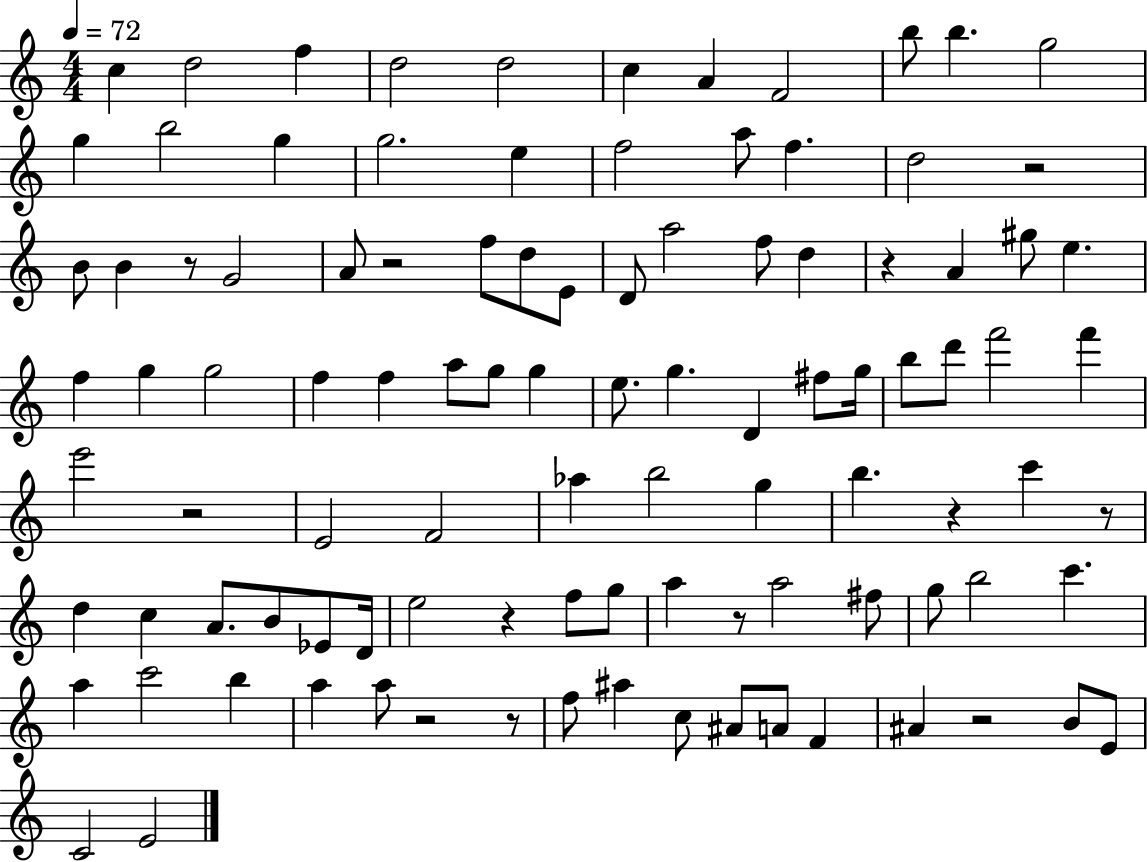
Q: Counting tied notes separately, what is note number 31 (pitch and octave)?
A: D5